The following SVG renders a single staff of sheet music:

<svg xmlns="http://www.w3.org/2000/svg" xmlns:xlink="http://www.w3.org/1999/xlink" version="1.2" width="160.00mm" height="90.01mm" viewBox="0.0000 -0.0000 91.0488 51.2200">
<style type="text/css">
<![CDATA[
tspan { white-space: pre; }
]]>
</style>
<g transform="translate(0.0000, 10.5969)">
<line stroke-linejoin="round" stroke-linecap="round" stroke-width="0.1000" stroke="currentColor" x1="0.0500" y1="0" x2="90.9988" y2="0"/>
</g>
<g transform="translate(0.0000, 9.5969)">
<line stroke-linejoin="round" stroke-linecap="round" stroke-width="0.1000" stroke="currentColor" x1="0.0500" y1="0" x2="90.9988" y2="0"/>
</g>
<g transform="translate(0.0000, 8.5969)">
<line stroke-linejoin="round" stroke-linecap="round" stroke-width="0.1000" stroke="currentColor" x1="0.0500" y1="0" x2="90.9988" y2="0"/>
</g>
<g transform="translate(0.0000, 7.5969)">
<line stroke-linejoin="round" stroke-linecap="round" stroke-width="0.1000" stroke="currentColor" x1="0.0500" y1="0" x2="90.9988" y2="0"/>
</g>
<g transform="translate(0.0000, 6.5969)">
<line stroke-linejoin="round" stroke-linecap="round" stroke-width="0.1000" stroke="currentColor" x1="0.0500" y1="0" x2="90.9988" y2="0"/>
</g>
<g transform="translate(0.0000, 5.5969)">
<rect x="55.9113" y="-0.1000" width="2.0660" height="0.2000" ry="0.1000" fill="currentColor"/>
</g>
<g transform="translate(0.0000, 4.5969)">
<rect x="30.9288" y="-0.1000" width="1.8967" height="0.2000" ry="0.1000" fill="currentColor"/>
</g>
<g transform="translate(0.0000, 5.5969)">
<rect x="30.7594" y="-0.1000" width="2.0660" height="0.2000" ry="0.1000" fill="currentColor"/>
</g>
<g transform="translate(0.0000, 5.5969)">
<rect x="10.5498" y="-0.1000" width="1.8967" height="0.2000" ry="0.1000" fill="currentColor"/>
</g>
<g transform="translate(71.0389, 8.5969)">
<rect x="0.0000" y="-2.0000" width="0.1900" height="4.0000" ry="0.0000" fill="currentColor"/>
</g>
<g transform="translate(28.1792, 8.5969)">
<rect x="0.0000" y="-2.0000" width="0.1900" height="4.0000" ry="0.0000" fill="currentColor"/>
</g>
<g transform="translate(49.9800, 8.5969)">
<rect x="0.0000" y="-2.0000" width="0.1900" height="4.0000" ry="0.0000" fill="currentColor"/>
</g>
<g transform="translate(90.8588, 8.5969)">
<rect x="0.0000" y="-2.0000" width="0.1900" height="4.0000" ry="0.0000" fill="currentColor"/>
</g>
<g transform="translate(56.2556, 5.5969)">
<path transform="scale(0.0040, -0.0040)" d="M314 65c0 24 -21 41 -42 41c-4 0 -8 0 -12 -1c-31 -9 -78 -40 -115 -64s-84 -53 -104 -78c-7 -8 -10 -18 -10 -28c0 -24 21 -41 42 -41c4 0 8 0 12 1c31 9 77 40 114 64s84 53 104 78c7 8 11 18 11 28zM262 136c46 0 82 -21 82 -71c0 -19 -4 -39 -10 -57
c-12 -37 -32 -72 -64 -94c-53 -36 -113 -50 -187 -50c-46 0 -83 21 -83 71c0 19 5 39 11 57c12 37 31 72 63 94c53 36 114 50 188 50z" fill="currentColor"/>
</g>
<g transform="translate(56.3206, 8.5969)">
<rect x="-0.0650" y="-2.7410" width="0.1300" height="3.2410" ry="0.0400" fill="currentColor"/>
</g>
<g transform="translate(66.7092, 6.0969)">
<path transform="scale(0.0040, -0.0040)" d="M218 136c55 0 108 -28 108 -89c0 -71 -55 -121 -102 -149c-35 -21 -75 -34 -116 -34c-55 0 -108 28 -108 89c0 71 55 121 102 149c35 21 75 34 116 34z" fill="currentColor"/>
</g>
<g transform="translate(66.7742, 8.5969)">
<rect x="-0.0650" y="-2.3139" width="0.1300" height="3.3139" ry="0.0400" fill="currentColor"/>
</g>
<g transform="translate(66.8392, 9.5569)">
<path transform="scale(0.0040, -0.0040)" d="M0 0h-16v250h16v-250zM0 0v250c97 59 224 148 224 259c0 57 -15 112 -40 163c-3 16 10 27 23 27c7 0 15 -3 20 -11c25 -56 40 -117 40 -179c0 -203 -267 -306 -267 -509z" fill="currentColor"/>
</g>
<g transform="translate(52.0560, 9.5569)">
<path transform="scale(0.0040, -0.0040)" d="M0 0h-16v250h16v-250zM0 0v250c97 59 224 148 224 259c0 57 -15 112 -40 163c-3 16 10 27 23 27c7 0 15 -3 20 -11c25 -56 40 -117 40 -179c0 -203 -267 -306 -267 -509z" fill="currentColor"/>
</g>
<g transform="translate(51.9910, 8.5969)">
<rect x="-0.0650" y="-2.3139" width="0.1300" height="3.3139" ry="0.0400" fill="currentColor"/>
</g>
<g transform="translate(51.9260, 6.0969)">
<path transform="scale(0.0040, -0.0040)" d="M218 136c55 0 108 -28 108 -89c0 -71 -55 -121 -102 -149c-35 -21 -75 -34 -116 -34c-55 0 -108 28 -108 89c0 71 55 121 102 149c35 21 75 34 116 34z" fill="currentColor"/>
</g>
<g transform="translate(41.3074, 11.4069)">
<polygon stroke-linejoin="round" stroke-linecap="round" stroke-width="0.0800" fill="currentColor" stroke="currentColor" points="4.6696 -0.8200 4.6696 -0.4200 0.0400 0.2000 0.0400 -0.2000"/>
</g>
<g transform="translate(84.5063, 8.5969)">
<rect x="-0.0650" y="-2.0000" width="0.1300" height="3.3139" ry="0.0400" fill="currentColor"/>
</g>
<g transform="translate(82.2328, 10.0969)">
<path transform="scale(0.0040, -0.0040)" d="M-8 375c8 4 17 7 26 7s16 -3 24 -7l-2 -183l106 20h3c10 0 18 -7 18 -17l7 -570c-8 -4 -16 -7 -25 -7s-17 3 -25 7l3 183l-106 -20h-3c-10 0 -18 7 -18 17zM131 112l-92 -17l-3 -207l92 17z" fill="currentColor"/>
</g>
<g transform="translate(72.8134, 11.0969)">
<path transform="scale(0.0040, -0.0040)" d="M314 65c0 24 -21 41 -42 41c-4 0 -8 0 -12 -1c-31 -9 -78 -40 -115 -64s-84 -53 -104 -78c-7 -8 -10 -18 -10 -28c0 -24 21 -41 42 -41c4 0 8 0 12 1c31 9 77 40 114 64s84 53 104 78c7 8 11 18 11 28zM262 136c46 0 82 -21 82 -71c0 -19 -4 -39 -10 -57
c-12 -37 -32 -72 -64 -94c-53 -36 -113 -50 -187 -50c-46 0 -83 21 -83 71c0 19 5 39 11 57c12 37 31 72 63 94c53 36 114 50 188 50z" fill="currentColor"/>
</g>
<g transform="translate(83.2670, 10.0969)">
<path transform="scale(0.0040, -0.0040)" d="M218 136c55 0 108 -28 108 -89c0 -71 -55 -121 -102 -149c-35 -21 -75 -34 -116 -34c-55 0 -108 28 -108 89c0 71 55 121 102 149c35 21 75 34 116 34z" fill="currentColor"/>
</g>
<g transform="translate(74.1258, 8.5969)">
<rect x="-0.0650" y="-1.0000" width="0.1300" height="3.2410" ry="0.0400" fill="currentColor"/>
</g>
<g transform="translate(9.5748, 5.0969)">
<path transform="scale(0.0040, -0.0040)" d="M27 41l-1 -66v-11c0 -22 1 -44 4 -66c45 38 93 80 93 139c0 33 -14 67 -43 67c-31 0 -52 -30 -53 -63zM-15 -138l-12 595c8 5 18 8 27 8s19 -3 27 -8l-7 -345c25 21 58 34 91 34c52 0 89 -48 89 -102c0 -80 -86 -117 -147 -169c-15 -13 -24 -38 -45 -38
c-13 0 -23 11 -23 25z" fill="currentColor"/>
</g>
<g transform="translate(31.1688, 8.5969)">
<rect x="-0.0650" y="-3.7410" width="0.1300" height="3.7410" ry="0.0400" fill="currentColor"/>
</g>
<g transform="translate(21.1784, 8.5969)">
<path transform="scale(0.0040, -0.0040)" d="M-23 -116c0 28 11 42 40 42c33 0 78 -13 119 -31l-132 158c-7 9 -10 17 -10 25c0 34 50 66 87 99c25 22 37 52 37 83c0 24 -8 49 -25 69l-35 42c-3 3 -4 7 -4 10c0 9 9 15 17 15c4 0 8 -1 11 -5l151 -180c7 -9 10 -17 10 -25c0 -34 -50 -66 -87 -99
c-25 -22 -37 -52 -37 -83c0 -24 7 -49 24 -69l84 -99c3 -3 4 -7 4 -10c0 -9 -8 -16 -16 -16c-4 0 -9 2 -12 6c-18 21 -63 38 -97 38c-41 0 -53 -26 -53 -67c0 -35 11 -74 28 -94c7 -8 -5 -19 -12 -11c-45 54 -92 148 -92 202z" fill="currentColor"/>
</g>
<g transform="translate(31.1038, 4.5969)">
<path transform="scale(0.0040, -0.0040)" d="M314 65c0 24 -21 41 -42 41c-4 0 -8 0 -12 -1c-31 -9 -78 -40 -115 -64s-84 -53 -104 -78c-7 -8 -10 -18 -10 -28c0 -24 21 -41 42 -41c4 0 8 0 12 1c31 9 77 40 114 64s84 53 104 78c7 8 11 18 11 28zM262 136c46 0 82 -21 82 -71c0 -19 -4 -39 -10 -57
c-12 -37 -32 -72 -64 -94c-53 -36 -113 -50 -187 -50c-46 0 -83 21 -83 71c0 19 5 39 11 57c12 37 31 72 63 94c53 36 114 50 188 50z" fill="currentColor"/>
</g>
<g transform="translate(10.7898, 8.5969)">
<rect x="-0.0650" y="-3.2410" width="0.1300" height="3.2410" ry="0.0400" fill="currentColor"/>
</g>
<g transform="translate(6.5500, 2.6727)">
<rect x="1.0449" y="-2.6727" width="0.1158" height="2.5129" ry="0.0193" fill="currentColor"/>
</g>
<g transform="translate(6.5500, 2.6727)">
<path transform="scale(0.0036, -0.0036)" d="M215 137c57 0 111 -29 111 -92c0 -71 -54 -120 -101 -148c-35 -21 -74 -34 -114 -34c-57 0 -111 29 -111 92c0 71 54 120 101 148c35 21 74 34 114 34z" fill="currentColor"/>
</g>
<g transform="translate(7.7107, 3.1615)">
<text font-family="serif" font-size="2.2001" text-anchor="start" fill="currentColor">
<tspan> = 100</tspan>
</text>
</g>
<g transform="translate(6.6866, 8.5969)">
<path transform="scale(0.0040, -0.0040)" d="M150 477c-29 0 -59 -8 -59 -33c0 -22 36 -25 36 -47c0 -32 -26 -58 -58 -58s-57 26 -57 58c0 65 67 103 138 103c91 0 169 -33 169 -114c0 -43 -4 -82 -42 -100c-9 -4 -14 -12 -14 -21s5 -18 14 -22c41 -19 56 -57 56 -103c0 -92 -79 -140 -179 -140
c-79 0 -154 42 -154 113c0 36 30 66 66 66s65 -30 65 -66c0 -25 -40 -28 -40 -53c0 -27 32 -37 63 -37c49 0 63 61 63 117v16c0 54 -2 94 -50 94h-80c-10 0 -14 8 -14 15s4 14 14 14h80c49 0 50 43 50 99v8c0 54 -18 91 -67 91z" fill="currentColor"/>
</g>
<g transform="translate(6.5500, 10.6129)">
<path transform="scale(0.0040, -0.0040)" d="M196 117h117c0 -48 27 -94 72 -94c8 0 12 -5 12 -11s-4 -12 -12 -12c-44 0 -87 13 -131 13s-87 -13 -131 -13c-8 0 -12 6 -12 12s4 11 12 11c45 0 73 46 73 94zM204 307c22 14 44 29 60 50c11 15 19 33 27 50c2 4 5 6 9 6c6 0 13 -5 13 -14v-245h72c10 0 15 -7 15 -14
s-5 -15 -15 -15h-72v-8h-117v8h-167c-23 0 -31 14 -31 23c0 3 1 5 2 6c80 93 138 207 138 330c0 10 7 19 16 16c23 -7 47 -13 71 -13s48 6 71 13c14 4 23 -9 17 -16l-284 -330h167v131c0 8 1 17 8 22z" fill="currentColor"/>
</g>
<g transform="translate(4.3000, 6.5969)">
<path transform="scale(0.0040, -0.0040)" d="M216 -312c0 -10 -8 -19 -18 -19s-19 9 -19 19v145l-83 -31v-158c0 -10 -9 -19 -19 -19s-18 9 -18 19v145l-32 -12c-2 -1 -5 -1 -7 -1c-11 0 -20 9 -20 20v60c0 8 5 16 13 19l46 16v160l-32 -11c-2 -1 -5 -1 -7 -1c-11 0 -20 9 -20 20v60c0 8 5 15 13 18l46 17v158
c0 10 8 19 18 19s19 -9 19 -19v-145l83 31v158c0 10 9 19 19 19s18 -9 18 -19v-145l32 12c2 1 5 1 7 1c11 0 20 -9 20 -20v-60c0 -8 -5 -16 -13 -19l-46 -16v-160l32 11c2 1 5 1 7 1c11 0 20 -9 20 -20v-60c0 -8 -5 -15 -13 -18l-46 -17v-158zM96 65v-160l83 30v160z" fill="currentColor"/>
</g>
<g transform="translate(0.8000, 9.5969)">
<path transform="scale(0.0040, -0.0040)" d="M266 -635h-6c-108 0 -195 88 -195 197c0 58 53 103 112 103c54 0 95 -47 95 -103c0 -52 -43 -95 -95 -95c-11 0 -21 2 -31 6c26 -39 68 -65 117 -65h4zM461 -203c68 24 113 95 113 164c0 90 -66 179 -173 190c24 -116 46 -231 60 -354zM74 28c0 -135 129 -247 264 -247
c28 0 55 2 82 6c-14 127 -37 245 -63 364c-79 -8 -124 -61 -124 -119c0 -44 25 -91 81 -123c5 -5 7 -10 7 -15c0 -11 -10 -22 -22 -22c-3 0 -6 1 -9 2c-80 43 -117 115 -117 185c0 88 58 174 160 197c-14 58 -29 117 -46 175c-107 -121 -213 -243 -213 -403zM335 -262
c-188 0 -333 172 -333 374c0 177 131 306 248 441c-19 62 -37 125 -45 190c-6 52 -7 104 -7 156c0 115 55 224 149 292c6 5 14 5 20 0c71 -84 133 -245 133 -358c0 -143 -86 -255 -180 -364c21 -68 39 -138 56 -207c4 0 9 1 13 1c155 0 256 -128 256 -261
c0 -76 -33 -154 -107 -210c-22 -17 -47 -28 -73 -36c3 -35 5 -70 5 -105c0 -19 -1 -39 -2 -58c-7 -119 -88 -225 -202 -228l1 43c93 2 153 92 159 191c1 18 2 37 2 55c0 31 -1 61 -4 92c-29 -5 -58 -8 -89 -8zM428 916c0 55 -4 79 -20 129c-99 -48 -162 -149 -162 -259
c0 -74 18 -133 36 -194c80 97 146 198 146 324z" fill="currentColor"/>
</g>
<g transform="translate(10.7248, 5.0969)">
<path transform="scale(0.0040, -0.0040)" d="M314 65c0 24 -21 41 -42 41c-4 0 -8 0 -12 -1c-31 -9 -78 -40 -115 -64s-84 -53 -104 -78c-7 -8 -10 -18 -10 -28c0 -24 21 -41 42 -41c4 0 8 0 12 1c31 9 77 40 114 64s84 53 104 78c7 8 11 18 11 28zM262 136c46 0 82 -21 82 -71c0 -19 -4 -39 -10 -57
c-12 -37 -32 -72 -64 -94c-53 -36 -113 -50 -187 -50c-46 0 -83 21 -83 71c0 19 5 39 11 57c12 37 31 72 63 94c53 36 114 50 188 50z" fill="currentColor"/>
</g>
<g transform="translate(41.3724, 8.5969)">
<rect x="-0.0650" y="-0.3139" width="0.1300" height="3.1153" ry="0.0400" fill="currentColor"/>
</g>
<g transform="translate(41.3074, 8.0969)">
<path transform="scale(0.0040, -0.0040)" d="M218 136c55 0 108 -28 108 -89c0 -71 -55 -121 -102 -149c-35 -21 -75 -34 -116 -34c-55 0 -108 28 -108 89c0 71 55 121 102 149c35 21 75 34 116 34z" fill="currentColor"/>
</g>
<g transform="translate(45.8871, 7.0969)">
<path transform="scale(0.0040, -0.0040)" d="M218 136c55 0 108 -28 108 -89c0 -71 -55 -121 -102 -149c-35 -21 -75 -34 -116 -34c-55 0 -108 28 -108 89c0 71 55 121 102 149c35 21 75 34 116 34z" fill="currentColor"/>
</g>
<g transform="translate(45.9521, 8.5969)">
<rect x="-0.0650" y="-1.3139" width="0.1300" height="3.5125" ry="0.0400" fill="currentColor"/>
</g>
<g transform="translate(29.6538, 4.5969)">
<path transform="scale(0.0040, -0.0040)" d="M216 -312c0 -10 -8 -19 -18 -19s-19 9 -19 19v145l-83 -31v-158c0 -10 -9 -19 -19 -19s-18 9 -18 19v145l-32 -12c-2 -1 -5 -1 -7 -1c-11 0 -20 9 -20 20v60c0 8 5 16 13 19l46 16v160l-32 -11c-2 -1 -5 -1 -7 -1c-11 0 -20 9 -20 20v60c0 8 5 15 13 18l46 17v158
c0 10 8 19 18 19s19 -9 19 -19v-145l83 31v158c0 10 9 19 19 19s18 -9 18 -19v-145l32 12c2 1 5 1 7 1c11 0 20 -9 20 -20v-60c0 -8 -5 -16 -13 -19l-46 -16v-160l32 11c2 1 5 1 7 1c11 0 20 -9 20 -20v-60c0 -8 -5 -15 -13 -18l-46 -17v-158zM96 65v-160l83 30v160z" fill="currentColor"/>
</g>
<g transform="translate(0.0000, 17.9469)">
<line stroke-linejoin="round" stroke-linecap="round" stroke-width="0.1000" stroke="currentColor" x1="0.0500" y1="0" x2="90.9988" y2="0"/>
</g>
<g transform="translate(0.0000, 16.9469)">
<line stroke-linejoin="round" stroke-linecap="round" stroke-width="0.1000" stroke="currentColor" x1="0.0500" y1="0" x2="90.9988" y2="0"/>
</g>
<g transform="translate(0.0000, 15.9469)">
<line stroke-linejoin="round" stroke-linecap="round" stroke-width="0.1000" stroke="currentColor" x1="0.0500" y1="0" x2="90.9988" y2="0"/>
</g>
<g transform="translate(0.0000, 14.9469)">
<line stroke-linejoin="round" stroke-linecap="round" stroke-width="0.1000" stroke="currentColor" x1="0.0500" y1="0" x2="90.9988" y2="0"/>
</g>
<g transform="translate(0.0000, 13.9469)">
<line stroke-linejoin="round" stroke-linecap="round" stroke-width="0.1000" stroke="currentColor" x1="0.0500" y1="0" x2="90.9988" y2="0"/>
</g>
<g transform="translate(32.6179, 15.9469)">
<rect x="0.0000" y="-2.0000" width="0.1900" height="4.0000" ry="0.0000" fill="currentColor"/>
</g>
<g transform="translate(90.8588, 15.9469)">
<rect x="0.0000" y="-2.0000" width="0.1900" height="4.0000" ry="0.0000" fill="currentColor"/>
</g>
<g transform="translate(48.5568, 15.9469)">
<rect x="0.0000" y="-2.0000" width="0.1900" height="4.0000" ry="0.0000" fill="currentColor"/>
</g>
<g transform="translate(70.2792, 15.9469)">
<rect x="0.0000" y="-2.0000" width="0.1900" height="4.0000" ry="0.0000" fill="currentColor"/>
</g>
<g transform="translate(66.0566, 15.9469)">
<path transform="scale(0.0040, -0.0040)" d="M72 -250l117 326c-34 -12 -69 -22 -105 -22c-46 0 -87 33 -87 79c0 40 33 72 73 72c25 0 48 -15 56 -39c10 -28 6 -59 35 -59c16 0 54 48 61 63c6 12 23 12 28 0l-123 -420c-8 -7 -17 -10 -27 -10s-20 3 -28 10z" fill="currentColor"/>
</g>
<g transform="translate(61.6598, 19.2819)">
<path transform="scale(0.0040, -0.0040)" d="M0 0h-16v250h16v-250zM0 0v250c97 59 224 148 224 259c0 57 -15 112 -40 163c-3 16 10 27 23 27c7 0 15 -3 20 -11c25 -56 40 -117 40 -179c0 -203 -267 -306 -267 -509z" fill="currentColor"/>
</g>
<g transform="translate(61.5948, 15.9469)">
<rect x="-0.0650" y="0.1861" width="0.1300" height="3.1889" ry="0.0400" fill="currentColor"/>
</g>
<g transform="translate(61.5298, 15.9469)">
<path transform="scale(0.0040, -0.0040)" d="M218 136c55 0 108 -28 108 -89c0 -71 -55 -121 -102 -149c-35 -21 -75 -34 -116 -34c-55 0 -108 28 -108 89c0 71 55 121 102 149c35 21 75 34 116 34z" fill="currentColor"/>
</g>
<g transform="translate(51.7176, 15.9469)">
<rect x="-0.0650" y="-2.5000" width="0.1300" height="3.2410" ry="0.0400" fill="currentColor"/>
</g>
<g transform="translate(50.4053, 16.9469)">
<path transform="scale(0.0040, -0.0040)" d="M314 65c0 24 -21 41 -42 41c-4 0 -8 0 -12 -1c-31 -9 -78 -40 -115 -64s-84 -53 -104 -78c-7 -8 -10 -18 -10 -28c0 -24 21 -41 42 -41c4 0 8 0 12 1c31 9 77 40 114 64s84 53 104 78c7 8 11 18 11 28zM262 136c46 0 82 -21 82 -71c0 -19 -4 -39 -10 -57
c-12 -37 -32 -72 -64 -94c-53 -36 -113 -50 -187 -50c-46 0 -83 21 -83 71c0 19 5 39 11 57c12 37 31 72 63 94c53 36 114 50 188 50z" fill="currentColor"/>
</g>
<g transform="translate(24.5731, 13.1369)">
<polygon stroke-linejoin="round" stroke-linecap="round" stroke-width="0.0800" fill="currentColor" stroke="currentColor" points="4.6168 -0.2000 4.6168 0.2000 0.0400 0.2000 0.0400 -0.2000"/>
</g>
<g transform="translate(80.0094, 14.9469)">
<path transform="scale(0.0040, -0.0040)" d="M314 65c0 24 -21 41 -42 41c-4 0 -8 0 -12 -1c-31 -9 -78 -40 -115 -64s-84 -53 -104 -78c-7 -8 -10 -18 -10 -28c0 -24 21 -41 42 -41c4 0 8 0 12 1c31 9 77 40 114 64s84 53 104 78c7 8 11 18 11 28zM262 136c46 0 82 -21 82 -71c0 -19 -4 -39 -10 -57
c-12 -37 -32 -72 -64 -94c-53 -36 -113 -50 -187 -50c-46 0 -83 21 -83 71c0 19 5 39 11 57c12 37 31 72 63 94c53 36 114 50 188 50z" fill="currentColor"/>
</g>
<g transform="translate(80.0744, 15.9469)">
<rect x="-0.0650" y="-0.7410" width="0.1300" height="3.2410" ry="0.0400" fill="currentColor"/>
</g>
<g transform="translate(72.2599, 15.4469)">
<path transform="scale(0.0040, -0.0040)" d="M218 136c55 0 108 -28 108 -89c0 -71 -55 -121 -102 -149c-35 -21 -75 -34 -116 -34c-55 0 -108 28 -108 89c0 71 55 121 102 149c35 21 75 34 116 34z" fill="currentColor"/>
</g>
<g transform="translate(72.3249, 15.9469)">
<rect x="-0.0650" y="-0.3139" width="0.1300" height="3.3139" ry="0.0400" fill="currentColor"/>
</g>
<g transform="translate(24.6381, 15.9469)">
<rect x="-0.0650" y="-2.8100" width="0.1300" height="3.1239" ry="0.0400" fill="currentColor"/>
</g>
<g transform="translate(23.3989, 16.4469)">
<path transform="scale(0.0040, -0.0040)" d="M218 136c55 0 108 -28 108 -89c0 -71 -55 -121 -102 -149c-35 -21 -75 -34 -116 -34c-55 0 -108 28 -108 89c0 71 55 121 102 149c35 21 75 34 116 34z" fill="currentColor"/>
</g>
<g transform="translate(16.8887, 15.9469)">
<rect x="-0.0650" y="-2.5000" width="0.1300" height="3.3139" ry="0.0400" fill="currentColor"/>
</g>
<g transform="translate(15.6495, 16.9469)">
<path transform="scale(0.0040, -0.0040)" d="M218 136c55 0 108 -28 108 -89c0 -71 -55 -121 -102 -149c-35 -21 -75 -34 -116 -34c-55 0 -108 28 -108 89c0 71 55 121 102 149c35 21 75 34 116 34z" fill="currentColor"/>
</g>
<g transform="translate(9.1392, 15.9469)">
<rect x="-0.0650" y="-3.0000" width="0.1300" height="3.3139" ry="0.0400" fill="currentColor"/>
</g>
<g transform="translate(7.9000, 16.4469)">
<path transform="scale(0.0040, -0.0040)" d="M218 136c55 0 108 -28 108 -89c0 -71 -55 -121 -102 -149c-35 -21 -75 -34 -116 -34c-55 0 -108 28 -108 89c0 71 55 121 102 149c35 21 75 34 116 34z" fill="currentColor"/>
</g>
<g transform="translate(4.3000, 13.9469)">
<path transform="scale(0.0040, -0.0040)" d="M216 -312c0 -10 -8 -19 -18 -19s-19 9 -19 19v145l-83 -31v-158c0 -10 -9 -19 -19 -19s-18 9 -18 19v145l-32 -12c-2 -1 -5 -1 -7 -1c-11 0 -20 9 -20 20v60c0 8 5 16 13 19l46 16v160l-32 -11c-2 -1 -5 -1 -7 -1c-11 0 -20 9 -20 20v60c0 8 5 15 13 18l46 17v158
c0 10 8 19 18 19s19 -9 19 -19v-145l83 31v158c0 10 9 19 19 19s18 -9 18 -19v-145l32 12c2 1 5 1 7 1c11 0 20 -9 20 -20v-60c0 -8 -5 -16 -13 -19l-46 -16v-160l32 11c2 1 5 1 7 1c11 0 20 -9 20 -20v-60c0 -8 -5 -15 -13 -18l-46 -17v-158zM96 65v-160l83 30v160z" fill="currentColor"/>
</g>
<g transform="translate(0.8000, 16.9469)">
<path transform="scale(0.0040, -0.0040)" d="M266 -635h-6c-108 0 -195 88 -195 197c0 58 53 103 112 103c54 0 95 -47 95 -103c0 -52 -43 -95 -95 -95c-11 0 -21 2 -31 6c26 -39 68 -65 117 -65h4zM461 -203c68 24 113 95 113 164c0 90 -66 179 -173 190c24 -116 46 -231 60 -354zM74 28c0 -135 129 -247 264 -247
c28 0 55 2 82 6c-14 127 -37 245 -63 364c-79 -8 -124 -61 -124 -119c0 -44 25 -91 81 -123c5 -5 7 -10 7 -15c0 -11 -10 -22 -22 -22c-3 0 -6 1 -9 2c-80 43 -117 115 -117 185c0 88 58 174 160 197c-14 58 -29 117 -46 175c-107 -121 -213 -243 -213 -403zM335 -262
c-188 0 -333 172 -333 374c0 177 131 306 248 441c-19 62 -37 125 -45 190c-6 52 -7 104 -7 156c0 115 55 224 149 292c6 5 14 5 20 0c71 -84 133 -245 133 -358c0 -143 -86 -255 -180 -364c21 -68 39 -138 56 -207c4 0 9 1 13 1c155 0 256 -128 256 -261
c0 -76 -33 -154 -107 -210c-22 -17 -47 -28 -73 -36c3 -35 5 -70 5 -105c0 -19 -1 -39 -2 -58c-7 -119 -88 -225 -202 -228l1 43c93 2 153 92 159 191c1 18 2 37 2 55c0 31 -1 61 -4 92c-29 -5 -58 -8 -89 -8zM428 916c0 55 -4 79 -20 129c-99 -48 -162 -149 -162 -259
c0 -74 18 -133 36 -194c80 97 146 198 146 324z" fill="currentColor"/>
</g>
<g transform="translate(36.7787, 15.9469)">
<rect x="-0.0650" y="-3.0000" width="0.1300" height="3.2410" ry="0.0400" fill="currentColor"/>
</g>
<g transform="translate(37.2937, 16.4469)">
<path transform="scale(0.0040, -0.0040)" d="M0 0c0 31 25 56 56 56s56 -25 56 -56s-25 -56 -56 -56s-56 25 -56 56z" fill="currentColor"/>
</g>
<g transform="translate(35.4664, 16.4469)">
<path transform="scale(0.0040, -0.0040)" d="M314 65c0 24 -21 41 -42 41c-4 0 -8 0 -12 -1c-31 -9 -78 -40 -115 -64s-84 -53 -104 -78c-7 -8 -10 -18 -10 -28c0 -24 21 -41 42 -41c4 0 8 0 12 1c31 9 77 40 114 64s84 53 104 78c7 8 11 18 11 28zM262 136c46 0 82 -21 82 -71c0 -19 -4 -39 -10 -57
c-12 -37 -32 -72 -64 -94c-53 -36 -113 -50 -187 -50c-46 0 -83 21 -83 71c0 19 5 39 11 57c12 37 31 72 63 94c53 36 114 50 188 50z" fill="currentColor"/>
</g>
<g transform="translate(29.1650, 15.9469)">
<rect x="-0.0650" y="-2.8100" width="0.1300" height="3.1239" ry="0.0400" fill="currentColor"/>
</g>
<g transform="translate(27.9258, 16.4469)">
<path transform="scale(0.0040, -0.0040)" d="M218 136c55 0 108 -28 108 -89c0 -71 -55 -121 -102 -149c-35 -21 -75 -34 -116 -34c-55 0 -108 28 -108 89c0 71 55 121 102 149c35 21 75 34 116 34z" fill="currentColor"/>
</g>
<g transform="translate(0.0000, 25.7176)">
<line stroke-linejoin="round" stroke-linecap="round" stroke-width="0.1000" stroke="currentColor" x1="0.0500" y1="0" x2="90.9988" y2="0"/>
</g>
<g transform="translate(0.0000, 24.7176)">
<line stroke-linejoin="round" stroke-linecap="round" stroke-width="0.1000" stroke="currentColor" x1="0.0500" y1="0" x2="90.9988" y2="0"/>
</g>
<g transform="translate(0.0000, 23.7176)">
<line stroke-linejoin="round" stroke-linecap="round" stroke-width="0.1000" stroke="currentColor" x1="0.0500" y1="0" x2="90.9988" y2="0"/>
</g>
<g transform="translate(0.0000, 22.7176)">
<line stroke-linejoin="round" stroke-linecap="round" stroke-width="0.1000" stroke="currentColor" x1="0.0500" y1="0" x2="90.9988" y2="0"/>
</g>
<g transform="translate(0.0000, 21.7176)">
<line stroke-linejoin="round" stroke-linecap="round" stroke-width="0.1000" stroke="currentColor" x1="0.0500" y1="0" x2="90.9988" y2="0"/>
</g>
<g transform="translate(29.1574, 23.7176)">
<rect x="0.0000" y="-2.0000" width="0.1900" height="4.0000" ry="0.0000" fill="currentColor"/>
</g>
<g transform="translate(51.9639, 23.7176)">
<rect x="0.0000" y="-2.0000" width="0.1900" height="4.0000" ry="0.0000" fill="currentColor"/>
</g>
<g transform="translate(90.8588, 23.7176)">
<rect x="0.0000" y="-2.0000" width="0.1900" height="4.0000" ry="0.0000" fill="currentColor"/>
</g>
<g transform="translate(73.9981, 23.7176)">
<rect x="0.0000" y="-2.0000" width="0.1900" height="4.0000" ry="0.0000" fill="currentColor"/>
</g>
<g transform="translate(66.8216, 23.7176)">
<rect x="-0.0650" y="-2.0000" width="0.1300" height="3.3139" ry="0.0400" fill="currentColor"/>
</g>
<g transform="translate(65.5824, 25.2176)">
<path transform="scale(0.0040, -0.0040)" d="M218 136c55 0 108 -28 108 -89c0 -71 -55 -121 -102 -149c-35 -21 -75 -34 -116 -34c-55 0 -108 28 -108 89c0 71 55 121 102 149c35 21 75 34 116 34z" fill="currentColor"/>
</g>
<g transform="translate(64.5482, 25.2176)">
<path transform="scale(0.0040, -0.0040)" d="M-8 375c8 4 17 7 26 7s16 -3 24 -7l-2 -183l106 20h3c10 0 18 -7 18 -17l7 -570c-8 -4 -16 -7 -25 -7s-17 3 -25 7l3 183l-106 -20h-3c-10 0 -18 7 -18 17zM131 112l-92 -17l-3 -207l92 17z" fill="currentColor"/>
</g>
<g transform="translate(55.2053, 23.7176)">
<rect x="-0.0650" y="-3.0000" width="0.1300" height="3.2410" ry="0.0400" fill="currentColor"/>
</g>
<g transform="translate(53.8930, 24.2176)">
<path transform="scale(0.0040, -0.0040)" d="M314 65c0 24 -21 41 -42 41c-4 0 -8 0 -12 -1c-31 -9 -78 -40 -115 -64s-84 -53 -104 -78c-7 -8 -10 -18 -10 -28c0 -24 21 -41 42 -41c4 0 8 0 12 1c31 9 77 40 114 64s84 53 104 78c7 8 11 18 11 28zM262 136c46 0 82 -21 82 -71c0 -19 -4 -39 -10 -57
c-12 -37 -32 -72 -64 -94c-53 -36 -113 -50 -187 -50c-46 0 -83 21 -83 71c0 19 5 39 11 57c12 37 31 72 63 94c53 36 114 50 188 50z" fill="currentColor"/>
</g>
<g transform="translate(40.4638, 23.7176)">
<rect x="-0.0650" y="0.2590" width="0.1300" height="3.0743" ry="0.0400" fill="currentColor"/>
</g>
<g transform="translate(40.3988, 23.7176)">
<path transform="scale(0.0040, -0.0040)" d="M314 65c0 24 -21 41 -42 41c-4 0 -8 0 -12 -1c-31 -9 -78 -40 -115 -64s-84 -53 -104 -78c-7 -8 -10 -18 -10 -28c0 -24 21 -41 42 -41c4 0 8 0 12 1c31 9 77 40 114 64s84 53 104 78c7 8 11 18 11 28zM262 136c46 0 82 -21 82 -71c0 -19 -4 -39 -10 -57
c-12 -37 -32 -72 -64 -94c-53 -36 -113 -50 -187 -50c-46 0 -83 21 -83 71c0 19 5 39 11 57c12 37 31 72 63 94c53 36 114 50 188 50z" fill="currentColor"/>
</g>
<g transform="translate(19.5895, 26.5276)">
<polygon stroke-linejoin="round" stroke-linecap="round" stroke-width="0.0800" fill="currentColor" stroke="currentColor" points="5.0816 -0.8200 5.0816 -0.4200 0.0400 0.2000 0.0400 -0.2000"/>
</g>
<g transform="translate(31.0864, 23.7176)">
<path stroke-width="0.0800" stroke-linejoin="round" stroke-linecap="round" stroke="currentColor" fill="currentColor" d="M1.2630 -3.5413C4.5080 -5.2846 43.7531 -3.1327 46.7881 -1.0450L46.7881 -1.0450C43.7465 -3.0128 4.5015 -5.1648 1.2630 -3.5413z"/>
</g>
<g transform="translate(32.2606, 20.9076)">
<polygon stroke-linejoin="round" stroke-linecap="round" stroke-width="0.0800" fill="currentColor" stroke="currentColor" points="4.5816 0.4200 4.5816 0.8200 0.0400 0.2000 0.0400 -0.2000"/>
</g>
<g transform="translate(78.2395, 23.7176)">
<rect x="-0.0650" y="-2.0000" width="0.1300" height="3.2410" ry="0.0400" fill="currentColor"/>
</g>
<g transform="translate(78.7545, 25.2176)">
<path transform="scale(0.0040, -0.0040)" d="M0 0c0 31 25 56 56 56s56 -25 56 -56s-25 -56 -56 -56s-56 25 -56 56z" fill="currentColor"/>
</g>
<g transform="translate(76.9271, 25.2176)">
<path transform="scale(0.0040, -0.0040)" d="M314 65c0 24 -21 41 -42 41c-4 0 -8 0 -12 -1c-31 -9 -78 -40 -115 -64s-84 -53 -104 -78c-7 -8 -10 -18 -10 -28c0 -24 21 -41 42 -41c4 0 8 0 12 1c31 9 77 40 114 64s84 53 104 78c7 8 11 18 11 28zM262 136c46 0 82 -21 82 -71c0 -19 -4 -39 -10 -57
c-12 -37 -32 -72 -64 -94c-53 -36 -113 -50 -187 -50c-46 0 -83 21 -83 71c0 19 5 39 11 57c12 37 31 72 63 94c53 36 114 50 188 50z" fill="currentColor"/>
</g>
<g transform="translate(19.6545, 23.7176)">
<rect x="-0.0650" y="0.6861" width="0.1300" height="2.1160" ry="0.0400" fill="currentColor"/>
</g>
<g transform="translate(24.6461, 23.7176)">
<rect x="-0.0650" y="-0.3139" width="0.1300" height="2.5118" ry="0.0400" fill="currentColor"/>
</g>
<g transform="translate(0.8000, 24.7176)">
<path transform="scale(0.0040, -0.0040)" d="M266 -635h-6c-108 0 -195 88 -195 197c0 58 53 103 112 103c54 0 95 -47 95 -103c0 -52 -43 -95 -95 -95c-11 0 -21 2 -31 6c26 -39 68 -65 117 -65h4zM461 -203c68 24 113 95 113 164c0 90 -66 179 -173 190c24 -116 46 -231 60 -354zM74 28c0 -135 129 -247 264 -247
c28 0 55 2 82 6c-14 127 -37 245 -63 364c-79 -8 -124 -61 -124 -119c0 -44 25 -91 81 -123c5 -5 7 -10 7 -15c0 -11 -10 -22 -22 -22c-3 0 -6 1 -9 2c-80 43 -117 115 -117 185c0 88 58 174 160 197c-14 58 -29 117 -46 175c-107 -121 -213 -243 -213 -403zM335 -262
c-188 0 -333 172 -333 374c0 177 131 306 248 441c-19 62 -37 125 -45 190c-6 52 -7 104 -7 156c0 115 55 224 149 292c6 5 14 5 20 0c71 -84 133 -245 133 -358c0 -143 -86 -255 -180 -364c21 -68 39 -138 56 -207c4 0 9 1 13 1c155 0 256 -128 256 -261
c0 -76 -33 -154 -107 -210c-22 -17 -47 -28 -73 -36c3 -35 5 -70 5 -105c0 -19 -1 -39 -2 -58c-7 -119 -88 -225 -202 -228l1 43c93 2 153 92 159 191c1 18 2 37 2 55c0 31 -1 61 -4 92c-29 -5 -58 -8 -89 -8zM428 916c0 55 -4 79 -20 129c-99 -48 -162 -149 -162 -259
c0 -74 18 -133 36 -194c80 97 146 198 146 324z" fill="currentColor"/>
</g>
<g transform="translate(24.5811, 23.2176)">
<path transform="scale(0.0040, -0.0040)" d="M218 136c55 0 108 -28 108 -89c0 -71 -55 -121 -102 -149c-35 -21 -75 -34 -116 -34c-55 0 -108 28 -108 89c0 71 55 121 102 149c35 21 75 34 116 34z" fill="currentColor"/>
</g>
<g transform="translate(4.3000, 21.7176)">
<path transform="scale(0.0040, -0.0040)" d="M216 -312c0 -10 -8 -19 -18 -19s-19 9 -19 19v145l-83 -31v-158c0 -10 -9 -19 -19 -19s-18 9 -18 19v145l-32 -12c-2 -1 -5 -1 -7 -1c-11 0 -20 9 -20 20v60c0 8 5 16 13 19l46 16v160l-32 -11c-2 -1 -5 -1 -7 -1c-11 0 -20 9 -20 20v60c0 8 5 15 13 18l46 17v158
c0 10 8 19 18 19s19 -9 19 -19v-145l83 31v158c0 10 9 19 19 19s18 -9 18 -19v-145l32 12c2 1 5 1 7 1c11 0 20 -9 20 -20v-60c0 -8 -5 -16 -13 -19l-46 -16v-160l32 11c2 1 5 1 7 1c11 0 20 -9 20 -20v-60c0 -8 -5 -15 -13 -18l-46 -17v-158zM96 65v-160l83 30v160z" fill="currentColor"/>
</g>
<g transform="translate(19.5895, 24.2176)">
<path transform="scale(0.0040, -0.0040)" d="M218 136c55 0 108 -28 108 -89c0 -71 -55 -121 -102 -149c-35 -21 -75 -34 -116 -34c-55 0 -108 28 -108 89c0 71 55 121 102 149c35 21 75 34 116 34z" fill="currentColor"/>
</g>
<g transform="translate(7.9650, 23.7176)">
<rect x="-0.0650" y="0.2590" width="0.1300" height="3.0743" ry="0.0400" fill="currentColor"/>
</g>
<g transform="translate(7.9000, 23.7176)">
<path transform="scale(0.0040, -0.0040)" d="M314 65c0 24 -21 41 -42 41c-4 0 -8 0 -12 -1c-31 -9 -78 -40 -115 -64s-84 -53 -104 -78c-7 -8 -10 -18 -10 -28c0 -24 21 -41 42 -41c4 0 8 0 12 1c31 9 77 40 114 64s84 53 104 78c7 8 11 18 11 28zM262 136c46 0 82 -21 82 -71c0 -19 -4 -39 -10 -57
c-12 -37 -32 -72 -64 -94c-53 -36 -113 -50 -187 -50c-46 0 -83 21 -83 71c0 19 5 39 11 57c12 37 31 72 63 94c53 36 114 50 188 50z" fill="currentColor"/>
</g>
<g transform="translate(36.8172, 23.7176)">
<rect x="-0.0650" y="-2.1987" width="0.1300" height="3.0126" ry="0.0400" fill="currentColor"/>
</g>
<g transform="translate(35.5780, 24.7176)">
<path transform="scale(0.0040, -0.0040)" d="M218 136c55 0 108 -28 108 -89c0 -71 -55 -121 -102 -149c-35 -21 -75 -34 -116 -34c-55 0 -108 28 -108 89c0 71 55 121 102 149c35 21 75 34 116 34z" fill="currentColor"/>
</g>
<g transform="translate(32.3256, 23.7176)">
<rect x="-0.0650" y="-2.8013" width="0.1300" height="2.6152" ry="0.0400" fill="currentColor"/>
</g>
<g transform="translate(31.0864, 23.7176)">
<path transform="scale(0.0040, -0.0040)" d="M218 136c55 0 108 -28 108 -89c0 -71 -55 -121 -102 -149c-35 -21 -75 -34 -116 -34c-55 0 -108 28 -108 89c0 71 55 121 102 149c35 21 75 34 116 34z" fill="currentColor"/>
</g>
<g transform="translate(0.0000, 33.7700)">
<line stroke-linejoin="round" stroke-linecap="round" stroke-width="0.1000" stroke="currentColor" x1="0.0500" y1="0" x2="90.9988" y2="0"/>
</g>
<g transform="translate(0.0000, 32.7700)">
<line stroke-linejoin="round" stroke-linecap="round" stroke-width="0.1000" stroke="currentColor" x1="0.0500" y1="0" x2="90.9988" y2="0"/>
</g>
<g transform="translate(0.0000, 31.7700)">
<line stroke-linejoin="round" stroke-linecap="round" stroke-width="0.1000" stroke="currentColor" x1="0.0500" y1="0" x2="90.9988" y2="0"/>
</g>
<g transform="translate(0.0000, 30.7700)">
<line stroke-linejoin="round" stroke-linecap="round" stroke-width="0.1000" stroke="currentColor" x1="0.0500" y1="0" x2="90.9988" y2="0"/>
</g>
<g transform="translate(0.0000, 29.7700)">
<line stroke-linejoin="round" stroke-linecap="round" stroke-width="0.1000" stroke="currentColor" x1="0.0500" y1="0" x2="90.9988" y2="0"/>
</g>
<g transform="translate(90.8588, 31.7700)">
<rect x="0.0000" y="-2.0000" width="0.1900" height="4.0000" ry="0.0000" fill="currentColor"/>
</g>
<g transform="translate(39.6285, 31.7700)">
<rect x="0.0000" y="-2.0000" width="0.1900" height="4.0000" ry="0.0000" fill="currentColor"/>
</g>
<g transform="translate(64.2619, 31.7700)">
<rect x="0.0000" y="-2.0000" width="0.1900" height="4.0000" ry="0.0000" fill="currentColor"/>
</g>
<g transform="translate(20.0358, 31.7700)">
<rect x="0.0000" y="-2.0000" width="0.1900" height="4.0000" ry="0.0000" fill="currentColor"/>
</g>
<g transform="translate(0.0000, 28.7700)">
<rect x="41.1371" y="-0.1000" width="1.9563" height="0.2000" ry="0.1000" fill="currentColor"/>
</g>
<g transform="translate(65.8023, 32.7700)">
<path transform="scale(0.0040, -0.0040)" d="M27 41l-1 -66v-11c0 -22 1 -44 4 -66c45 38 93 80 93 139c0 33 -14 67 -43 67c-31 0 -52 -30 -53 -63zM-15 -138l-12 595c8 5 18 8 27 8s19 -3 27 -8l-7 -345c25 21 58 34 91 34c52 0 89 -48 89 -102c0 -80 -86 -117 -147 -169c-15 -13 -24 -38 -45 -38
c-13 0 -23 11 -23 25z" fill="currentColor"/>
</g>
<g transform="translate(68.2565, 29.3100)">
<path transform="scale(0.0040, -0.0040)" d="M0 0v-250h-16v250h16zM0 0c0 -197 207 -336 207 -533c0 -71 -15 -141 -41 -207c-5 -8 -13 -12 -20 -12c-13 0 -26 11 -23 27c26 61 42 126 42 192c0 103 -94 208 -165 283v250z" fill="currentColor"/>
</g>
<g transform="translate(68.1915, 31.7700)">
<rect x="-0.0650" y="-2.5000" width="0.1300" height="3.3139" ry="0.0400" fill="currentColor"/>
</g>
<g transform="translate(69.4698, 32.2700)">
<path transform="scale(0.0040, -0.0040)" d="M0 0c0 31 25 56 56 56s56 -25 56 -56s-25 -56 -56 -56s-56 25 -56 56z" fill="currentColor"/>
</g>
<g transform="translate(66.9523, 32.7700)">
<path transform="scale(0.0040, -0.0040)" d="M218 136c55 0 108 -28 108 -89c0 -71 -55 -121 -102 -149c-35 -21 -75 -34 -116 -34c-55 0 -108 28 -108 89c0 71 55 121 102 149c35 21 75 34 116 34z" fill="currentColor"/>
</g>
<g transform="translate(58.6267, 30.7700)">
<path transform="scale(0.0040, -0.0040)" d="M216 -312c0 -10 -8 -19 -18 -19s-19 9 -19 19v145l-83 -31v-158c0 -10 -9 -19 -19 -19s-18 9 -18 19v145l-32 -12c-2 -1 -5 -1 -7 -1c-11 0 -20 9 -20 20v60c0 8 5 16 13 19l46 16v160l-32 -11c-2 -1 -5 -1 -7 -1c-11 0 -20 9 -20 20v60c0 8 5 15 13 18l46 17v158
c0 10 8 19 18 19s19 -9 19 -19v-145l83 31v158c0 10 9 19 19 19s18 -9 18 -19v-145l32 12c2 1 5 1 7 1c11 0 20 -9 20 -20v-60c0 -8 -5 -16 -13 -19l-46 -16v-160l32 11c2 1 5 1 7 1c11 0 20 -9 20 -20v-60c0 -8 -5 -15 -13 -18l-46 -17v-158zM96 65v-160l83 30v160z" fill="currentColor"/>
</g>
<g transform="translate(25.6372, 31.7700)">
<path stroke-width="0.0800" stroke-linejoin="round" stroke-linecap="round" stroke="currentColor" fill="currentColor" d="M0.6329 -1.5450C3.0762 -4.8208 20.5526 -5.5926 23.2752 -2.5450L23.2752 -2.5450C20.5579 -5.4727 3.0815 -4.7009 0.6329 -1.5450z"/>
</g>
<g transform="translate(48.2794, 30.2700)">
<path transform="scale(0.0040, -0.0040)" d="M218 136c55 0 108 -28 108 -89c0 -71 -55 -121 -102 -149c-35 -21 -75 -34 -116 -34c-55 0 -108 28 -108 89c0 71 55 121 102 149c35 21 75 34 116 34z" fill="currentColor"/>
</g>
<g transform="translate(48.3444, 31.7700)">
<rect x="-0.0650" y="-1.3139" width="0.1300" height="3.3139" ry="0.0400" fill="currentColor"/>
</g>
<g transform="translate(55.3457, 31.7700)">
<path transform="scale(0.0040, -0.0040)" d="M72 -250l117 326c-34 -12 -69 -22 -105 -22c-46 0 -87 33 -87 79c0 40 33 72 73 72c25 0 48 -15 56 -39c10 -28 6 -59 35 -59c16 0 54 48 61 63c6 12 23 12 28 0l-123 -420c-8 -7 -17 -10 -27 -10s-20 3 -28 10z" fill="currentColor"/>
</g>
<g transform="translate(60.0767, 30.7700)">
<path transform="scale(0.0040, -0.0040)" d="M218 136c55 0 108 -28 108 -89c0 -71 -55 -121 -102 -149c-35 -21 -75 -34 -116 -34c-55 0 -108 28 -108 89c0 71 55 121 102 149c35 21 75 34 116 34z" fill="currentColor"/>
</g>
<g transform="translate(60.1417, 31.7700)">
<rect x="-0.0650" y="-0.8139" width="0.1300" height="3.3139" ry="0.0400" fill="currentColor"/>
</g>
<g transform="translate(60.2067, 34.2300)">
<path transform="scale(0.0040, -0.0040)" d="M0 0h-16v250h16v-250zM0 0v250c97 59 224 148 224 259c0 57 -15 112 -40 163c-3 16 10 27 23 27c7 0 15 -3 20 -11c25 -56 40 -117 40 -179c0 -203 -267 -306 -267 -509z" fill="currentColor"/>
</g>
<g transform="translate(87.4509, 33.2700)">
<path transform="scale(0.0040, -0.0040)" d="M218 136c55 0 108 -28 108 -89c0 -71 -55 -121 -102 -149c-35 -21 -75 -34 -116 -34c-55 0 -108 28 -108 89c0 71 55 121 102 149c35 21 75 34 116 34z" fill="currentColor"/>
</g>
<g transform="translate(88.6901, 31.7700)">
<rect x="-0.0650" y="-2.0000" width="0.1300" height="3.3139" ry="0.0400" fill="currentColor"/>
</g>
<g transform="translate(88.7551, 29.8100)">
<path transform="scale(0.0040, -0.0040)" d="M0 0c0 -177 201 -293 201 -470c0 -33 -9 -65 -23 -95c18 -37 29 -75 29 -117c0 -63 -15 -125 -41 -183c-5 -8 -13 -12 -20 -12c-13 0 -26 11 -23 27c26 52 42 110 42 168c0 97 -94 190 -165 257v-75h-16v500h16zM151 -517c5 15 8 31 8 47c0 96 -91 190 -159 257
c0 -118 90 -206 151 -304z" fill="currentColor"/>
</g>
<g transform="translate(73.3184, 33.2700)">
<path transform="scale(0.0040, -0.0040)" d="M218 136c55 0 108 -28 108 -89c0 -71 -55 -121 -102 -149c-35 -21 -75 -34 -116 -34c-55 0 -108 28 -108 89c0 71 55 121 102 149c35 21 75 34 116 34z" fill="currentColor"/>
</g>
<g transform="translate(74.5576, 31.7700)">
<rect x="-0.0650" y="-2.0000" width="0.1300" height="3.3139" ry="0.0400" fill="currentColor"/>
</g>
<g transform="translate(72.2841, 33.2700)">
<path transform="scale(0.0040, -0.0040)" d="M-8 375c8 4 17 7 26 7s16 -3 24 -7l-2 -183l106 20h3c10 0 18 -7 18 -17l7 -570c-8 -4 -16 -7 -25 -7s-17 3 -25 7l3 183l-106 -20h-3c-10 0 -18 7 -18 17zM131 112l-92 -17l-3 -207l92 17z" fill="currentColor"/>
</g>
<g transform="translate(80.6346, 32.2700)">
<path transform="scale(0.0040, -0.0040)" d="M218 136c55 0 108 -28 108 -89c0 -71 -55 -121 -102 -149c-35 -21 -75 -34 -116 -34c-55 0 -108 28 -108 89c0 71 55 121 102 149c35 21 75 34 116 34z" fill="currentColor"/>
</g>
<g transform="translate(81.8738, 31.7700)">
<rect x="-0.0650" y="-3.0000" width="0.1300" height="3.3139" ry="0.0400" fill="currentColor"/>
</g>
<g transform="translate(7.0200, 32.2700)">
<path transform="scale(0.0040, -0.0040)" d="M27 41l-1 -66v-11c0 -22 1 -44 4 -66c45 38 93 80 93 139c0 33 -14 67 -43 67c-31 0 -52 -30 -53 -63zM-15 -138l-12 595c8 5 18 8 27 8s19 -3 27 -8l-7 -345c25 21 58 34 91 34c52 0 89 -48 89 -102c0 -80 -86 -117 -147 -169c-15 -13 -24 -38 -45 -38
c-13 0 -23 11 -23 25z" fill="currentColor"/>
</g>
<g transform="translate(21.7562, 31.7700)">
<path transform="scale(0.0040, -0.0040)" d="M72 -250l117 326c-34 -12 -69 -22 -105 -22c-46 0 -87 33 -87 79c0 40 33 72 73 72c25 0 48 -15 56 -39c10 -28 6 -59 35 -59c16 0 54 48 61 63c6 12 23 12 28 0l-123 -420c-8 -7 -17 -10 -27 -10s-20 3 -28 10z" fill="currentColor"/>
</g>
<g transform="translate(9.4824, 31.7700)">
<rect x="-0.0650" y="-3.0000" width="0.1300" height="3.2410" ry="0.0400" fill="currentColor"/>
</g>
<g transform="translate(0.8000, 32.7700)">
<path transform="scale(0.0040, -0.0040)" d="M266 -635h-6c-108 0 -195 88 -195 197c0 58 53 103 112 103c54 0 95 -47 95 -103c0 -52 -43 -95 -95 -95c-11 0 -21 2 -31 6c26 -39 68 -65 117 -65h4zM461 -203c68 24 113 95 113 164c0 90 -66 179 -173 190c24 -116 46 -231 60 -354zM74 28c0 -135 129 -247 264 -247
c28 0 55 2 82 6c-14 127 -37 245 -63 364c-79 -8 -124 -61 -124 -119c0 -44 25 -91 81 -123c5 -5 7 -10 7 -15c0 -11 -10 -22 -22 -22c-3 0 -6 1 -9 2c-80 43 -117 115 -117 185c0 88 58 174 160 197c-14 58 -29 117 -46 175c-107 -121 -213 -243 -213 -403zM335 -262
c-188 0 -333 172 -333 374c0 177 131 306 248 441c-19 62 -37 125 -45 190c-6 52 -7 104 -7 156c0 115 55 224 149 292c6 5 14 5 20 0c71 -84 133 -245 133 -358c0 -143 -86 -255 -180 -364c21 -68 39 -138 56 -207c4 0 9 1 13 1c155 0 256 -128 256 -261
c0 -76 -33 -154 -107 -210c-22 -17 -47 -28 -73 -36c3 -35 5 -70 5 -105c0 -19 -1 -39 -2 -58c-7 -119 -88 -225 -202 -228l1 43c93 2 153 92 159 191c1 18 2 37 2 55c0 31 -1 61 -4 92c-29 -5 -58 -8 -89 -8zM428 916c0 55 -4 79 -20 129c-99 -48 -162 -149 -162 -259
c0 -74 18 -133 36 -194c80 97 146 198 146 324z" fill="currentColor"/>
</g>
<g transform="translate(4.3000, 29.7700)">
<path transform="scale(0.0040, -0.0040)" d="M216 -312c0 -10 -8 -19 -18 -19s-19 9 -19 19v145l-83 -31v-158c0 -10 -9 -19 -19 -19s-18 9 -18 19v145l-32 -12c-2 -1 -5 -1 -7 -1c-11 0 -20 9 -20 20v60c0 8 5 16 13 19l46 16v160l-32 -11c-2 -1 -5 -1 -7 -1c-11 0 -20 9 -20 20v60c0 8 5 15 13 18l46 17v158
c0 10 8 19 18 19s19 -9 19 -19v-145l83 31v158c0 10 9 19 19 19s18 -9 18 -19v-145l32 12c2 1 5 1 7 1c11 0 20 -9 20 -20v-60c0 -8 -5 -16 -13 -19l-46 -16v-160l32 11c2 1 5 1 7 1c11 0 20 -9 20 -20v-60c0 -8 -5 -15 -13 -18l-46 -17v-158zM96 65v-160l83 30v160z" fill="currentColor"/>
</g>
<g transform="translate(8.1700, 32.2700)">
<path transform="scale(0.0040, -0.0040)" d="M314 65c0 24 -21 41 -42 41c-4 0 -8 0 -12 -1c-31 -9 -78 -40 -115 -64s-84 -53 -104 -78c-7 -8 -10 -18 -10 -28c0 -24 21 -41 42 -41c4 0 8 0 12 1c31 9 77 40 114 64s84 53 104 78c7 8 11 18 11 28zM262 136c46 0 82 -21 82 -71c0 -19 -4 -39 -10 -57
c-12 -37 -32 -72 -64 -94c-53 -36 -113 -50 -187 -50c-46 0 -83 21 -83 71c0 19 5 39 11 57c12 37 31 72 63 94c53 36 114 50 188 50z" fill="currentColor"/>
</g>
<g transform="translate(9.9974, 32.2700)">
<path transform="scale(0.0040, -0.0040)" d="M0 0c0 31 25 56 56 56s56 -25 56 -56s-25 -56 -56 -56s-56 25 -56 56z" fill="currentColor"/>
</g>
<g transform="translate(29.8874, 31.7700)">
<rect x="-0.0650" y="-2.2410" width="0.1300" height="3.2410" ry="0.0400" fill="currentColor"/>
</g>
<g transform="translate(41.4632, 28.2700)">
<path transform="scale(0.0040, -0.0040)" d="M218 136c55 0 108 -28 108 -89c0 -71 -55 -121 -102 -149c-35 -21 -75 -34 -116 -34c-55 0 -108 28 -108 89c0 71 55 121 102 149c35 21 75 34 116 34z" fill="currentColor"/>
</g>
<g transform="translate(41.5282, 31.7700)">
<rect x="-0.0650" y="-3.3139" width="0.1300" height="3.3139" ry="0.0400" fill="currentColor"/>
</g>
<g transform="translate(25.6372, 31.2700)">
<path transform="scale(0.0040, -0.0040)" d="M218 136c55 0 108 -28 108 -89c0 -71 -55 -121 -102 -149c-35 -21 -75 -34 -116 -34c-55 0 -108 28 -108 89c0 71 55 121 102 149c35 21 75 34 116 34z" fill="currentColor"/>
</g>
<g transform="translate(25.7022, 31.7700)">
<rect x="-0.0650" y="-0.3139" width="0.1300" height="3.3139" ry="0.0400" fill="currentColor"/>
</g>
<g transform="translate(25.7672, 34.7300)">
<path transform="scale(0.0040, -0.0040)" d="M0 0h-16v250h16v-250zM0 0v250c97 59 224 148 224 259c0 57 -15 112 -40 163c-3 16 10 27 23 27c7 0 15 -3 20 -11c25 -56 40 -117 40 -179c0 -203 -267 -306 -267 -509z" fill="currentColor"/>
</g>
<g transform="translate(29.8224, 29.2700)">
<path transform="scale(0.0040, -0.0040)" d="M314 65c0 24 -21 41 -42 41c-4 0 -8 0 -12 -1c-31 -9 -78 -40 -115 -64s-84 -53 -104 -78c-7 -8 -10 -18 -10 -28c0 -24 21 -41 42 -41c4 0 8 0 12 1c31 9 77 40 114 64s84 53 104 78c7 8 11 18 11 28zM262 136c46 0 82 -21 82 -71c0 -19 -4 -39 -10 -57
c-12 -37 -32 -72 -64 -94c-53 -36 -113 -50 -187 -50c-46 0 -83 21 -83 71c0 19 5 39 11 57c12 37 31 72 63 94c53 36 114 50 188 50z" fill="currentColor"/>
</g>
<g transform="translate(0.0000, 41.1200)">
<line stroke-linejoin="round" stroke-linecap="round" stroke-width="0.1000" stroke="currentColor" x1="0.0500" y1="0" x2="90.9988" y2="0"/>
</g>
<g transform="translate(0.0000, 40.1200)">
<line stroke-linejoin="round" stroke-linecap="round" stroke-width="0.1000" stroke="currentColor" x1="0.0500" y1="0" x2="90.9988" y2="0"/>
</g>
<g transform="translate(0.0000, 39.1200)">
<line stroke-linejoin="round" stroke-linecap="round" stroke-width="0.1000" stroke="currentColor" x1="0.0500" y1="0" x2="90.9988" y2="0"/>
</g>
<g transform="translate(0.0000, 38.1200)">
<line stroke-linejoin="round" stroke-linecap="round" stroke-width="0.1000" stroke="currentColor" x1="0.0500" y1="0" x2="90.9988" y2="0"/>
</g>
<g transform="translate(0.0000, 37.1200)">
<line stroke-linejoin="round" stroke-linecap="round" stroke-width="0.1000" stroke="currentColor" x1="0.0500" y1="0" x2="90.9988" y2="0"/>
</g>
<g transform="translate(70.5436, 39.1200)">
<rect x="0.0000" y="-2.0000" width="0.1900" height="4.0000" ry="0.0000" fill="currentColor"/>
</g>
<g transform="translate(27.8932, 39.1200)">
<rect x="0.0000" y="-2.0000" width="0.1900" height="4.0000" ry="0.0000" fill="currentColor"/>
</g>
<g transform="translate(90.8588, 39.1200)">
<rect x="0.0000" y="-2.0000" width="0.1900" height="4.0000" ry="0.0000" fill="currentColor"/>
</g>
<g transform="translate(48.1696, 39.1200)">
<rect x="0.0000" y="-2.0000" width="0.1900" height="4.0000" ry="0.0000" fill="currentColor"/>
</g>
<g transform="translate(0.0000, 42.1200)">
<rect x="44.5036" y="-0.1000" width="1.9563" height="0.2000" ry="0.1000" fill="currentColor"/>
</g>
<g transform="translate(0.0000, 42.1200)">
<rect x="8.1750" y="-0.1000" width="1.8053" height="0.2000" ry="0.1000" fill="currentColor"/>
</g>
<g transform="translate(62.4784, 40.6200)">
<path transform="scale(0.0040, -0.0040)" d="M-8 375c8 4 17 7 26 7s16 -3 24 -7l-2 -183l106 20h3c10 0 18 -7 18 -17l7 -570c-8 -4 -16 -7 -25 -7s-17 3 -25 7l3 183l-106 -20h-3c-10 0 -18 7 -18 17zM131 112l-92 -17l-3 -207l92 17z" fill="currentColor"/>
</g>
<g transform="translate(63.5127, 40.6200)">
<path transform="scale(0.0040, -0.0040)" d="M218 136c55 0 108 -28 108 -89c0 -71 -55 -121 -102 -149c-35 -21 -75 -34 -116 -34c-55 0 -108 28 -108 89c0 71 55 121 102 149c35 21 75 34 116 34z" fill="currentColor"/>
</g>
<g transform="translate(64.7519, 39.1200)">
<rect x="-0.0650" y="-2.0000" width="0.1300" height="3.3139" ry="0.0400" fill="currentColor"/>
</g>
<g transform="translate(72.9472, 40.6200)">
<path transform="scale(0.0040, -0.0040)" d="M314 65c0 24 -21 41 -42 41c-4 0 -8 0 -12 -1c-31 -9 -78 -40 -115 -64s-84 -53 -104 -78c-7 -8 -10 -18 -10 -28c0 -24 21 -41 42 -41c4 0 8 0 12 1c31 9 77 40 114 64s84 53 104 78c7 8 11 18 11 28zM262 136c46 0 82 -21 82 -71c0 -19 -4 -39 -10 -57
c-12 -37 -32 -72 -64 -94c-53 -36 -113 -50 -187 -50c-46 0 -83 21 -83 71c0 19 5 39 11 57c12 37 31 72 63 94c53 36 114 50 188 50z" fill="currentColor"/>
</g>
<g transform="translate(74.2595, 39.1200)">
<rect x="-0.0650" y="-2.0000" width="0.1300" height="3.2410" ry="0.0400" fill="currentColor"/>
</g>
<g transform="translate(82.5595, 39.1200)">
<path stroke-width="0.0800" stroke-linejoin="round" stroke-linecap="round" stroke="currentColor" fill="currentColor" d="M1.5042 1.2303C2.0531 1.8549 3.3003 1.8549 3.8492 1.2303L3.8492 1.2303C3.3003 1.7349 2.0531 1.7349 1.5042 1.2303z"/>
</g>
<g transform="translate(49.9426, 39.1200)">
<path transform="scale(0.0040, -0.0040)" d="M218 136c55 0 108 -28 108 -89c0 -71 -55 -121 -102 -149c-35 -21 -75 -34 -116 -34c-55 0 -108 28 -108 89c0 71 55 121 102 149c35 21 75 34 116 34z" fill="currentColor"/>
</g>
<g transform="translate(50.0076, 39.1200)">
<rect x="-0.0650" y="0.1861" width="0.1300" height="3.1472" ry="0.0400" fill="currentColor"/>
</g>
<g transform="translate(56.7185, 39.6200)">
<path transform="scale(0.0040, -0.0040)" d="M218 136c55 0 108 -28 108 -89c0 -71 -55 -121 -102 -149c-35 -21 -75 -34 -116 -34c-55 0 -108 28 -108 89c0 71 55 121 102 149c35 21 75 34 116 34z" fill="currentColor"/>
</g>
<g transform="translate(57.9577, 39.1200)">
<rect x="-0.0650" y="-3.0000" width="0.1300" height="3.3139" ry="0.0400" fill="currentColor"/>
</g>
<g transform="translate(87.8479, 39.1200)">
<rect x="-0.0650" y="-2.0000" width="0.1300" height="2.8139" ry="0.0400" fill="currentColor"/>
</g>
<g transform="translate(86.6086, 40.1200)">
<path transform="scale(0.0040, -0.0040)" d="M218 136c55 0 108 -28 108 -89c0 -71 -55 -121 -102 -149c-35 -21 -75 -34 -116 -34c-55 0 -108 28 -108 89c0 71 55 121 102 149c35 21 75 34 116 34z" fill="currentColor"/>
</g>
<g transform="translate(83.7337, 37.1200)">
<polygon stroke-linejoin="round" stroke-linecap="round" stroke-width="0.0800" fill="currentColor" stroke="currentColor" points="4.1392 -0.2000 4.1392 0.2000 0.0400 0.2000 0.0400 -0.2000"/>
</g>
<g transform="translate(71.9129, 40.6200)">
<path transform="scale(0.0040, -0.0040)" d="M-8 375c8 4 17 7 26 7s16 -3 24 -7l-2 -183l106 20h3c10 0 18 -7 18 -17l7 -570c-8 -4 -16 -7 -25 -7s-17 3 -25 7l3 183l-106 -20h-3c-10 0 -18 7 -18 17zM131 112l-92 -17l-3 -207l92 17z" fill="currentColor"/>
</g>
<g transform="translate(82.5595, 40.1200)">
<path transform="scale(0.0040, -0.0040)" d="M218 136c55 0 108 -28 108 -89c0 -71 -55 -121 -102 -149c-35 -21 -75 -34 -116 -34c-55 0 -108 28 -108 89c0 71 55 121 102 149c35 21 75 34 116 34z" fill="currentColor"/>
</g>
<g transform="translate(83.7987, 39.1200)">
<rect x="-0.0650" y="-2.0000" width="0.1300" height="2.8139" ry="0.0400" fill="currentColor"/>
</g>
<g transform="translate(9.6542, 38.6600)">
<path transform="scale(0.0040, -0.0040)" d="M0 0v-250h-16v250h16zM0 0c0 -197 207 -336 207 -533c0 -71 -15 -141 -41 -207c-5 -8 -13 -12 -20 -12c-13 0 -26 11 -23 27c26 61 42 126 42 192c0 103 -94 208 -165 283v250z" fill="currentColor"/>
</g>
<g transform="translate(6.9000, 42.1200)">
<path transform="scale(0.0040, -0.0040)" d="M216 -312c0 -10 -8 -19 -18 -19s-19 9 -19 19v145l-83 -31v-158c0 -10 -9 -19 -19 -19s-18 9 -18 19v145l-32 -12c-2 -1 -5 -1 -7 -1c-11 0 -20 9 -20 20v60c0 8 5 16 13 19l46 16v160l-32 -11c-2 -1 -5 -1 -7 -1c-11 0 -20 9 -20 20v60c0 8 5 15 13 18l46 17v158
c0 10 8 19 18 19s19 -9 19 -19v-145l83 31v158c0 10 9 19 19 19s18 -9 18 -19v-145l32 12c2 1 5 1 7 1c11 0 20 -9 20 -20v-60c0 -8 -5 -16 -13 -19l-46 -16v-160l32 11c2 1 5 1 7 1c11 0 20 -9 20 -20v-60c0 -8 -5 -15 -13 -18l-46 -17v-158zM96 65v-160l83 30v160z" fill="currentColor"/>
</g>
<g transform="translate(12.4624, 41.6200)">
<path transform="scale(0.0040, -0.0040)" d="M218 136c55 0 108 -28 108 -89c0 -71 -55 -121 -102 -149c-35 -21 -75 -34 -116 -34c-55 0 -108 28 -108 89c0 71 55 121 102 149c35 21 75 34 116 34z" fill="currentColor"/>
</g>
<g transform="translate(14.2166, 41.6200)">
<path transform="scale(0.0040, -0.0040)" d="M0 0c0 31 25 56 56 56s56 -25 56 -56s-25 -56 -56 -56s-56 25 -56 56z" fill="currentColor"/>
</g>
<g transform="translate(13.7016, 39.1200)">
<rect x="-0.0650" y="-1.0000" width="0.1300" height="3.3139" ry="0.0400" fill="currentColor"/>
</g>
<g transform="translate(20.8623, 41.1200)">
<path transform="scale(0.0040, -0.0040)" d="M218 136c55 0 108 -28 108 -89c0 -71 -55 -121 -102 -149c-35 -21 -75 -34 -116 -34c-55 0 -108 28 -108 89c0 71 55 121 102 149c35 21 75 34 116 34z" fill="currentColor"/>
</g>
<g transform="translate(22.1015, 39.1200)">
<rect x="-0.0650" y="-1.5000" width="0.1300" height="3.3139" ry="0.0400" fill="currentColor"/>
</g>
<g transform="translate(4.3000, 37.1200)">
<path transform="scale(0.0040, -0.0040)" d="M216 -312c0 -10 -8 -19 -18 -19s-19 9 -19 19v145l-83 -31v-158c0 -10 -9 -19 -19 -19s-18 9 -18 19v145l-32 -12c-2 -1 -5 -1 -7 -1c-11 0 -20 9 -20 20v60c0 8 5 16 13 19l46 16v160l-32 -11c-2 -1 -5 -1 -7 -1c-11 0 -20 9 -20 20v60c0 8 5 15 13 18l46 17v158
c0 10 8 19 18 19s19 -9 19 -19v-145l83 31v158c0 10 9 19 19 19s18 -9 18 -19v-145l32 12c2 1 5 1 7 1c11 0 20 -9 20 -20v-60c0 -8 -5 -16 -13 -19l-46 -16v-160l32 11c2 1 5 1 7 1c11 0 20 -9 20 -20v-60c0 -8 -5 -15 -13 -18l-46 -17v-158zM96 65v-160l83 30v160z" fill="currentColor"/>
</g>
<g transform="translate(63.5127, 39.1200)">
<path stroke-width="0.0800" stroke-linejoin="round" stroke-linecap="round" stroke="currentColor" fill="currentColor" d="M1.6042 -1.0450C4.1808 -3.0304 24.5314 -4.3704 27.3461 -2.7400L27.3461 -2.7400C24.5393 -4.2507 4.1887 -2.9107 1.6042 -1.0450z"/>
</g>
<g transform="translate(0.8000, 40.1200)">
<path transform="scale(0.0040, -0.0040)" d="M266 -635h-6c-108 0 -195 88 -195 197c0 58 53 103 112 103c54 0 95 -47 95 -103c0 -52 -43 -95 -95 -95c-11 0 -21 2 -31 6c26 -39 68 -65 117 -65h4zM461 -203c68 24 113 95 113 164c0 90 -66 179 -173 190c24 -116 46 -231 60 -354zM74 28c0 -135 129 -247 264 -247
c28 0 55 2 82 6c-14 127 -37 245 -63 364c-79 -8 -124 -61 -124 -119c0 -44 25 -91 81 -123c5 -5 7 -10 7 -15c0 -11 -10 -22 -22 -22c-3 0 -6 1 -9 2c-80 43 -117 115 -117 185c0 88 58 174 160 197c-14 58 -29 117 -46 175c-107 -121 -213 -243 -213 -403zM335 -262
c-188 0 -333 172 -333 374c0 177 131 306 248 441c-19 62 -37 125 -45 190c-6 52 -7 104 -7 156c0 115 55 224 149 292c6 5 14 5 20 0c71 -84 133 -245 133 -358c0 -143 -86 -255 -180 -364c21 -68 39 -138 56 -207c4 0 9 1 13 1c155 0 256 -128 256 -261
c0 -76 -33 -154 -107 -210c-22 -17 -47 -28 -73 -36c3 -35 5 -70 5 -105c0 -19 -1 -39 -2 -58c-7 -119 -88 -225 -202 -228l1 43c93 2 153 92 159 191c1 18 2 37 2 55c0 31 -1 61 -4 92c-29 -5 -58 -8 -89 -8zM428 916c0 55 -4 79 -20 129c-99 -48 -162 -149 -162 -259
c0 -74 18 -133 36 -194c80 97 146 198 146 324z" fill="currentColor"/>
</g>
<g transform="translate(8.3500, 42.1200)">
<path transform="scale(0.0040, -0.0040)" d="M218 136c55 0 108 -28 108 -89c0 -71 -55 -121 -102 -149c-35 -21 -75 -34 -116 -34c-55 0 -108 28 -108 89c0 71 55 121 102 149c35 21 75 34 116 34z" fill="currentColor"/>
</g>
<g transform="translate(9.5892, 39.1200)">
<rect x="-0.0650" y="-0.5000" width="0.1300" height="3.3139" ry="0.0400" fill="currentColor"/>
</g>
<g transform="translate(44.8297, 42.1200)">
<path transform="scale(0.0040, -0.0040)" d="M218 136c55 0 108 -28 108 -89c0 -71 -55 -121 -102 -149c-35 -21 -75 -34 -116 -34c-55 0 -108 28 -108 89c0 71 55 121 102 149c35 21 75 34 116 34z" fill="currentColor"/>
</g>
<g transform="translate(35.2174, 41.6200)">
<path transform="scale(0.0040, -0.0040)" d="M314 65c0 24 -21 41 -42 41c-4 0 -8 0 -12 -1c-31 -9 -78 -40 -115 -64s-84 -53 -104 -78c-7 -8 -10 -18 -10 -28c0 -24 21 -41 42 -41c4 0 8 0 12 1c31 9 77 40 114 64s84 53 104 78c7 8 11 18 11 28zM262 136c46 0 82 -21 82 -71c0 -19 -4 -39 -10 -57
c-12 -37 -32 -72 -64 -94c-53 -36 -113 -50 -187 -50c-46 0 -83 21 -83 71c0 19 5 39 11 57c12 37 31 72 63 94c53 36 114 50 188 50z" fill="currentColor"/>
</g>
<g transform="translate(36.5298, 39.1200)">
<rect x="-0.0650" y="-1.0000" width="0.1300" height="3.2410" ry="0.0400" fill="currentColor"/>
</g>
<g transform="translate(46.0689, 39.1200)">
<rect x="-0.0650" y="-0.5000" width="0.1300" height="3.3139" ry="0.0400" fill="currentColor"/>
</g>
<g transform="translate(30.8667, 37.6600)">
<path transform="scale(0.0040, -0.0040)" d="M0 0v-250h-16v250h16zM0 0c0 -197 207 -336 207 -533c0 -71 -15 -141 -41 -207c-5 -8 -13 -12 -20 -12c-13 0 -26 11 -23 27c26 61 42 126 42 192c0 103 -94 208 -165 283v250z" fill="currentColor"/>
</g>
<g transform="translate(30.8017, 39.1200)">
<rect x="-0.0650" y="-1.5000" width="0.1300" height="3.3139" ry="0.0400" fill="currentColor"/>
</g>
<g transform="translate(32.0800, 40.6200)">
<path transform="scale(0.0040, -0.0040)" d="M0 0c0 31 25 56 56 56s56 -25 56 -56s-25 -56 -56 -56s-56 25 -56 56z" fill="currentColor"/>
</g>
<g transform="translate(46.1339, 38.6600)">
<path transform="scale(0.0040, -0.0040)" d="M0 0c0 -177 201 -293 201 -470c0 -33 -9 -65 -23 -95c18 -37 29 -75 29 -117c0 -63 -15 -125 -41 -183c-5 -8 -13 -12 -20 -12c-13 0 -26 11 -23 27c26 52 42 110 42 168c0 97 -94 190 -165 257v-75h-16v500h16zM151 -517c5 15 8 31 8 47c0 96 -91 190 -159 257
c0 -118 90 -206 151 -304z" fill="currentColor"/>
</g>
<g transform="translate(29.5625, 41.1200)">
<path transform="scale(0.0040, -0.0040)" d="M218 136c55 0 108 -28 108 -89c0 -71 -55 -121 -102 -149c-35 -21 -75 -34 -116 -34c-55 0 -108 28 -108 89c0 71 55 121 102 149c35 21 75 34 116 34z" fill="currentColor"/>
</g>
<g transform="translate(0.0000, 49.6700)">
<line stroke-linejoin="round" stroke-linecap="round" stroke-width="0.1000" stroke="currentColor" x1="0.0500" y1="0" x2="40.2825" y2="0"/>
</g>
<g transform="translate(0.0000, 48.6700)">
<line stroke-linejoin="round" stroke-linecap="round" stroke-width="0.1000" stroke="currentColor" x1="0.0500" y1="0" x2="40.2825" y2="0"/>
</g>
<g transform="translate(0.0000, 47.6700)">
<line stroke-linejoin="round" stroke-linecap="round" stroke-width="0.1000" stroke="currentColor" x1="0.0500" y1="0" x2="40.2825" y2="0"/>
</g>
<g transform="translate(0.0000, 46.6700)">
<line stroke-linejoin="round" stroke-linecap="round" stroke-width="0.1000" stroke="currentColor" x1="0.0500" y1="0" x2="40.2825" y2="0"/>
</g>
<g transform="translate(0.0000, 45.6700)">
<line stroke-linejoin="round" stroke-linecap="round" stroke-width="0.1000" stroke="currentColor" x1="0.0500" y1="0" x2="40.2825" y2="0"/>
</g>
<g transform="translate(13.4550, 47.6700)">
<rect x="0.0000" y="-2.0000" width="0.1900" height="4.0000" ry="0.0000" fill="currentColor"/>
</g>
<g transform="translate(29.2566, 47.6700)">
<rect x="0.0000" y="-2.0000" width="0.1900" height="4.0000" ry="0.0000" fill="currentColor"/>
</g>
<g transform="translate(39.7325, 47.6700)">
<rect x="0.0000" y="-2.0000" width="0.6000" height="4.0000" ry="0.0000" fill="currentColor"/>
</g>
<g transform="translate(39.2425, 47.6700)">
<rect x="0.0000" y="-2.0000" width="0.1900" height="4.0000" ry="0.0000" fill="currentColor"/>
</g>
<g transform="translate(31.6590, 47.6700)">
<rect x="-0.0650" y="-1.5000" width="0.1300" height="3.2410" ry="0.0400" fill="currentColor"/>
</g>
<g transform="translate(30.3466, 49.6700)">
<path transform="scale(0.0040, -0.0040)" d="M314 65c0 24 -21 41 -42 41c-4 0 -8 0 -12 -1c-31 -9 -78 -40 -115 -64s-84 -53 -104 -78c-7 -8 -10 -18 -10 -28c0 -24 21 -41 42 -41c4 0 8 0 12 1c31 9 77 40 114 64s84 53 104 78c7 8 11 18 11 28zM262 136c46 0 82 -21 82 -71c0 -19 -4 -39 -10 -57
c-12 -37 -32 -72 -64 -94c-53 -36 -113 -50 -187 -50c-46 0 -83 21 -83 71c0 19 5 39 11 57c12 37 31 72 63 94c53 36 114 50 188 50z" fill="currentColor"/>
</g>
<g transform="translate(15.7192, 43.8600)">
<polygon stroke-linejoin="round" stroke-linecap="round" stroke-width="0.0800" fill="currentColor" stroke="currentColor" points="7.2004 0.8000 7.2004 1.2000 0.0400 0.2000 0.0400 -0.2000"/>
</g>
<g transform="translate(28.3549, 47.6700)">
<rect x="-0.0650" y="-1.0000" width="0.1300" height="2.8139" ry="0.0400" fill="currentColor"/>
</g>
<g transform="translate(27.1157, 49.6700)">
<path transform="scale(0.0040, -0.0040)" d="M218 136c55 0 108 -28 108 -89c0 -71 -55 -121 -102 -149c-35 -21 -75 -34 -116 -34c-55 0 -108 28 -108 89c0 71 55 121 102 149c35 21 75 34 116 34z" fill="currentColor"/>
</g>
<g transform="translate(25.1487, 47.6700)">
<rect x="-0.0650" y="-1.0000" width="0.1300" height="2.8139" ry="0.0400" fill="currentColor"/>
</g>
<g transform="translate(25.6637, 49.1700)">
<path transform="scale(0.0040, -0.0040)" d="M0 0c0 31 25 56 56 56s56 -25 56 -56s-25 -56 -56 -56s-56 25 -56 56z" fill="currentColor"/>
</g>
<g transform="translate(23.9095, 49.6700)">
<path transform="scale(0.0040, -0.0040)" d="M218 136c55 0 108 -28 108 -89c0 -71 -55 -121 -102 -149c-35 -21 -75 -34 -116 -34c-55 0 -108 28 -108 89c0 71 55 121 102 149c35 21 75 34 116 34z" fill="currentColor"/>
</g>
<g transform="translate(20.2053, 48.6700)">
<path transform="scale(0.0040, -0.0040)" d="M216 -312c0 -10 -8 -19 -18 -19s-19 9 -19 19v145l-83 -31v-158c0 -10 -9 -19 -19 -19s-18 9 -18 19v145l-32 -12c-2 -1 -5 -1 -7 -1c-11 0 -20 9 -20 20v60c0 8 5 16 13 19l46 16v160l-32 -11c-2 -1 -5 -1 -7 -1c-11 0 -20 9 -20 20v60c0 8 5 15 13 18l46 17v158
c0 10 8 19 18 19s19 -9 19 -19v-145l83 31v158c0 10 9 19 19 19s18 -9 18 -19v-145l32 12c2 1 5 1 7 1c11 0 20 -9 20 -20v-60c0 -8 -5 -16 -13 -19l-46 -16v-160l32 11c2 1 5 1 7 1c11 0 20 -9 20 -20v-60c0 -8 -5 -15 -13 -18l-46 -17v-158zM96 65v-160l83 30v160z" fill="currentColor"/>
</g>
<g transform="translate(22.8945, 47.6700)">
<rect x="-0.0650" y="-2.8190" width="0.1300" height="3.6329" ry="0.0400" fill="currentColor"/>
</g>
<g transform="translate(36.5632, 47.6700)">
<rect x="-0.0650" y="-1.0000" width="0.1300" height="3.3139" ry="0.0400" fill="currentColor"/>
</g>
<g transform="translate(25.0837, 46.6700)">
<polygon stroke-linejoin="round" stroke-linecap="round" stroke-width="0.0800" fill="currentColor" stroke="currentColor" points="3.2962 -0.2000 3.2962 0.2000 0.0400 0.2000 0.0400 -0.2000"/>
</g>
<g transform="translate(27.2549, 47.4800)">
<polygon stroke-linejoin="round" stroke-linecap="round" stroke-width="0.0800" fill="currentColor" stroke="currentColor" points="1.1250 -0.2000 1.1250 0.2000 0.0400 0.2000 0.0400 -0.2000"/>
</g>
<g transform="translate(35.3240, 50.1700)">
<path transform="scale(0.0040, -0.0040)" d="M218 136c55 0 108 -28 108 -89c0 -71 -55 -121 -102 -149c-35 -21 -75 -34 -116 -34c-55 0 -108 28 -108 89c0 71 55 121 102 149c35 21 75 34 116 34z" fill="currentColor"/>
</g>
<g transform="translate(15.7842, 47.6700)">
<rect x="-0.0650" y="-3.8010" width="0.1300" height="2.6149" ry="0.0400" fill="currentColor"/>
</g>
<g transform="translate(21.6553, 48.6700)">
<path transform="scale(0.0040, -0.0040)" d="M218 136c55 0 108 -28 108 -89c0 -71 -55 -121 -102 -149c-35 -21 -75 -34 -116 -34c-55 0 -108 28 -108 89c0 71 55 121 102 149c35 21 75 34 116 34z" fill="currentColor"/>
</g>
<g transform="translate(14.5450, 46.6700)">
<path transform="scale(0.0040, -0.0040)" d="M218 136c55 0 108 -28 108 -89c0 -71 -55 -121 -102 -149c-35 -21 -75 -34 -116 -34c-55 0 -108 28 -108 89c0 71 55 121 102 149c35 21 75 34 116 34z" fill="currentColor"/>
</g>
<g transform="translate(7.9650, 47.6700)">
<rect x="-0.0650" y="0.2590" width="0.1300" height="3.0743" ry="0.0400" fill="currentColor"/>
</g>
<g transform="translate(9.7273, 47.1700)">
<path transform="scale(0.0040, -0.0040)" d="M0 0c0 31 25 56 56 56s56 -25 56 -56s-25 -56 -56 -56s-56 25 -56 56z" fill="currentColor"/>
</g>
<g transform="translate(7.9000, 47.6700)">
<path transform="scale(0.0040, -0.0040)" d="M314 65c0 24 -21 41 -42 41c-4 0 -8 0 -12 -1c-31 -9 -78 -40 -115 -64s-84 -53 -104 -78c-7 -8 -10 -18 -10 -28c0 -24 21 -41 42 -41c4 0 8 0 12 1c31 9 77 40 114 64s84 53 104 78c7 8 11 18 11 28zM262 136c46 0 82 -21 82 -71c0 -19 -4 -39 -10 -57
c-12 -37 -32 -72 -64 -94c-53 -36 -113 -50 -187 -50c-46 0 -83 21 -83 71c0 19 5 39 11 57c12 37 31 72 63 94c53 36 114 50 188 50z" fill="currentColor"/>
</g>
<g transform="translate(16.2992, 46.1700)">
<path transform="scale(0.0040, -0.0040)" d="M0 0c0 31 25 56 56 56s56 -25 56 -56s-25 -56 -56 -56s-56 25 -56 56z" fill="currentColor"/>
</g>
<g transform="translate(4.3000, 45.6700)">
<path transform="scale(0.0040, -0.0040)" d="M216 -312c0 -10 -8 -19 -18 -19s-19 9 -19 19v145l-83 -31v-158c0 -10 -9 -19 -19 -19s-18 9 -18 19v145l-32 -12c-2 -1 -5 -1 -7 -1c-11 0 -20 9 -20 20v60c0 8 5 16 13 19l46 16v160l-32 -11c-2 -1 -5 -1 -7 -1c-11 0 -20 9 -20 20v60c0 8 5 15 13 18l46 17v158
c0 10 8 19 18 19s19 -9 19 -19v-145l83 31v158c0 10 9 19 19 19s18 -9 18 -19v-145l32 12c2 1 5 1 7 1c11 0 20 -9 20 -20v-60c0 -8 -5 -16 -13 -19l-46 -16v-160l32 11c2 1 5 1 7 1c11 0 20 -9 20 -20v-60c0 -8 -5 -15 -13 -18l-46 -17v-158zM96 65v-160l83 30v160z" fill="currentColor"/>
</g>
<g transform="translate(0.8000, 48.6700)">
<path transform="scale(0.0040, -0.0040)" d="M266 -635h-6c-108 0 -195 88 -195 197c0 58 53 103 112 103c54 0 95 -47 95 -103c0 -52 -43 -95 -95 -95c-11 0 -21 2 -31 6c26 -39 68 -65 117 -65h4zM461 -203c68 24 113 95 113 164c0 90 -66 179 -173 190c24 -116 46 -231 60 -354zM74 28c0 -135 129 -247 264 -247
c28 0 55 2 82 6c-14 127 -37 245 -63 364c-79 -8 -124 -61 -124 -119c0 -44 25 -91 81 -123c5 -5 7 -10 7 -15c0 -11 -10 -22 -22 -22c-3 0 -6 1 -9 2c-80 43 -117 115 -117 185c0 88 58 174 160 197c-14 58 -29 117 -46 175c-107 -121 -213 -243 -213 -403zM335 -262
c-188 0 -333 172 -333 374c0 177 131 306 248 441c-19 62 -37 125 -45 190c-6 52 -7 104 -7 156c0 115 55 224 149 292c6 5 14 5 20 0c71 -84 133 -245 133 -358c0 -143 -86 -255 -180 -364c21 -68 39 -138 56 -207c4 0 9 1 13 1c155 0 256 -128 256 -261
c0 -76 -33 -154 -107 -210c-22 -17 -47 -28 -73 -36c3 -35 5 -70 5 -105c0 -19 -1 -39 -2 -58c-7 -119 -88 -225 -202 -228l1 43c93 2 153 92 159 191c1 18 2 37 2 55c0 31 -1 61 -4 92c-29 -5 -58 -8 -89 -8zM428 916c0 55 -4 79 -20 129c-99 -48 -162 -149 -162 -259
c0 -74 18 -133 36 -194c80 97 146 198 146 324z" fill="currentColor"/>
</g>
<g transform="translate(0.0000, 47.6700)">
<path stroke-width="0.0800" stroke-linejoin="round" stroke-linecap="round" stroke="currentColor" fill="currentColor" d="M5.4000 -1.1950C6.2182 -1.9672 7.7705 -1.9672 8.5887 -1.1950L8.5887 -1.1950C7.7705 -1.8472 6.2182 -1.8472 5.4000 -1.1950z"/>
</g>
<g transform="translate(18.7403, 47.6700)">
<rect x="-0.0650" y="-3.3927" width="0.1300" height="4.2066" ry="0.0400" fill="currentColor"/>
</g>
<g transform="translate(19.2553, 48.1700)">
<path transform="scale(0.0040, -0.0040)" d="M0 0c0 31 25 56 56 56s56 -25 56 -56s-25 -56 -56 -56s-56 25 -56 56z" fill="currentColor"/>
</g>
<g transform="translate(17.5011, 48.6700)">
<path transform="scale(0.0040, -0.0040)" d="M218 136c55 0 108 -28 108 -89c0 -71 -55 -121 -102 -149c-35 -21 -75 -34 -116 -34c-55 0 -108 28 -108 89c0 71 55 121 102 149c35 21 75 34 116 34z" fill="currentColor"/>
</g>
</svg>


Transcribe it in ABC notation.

X:1
T:
M:3/4
L:1/8
Q:1/4=100
K:G
_b4 z2 | ^c'4 =c e | g a4 g | D4 =F2 |
A2 G2 A A | A6 | G4 B z | c2 d4 |
B4 A c | (B G B4 | A4 =F2 | F6) |
_A6 | z (c g4 | b2 e2) z ^d | _G3/2 =F2 A2 =F/2 |
^C D3 E2 | E3/2 D4 C/2 | B2 A2 (=F2 | =F4 G- G |
B6) | d3/2 G3/2 ^G E3/2 E/2 | E4 D2 |]